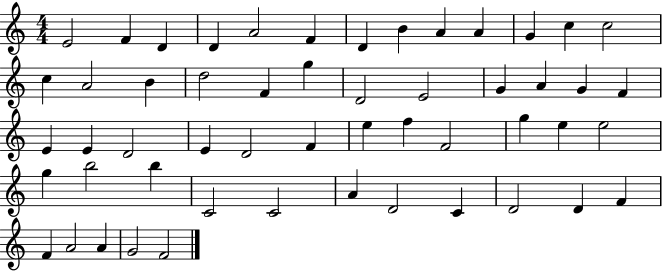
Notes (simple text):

E4/h F4/q D4/q D4/q A4/h F4/q D4/q B4/q A4/q A4/q G4/q C5/q C5/h C5/q A4/h B4/q D5/h F4/q G5/q D4/h E4/h G4/q A4/q G4/q F4/q E4/q E4/q D4/h E4/q D4/h F4/q E5/q F5/q F4/h G5/q E5/q E5/h G5/q B5/h B5/q C4/h C4/h A4/q D4/h C4/q D4/h D4/q F4/q F4/q A4/h A4/q G4/h F4/h